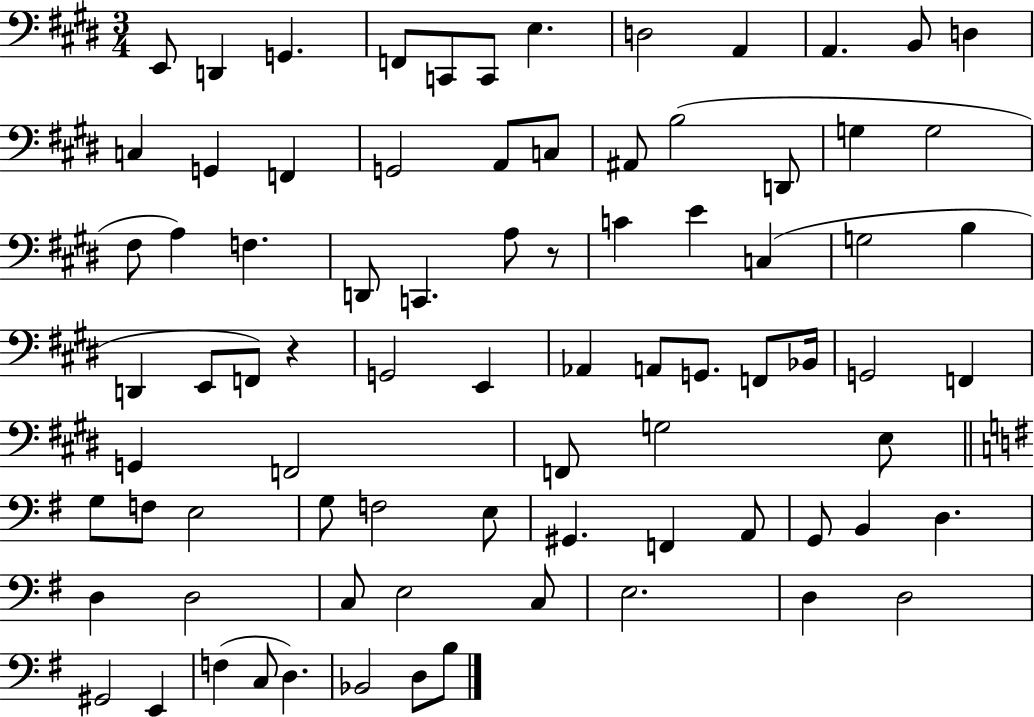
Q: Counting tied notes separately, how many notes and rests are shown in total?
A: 81